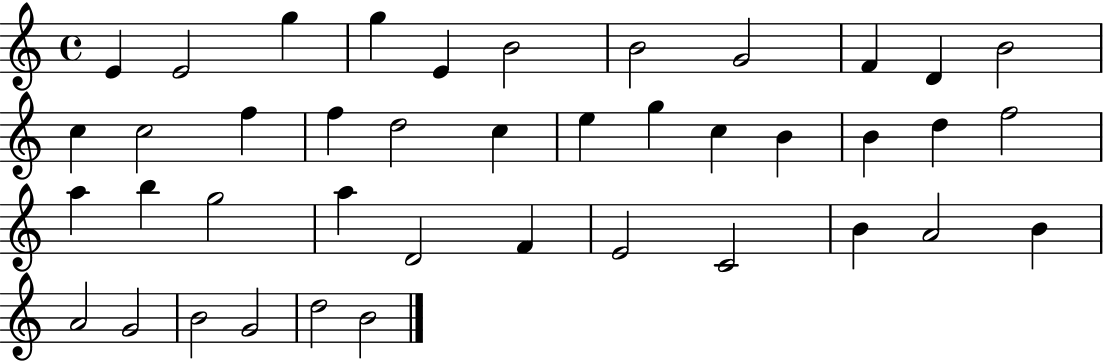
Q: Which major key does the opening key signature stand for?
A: C major